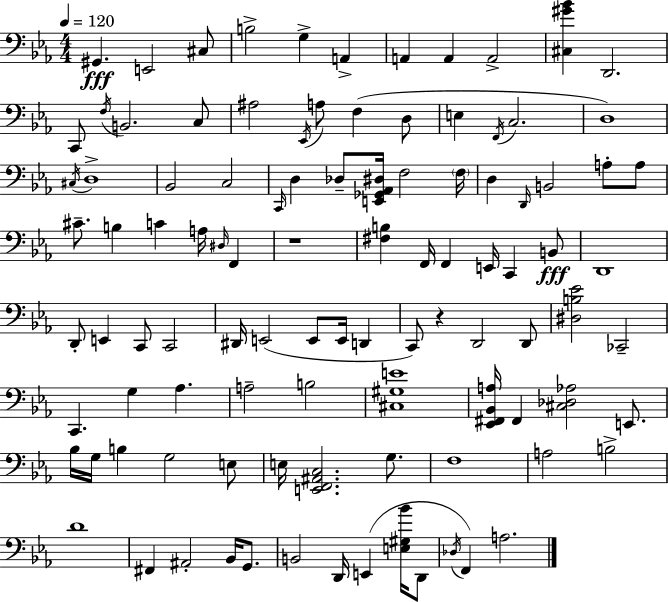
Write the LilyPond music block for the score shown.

{
  \clef bass
  \numericTimeSignature
  \time 4/4
  \key c \minor
  \tempo 4 = 120
  gis,4.\fff e,2 cis8 | b2-> g4-> a,4-> | a,4 a,4 a,2-> | <cis gis' bes'>4 d,2. | \break c,8 \acciaccatura { f16 } b,2. c8 | ais2 \acciaccatura { ees,16 } a8 f4( d8 | e4 \acciaccatura { f,16 } c2. | d1) | \break \acciaccatura { cis16 } d1-> | bes,2 c2 | \grace { c,16 } d4 des8-- <e, ges, aes, dis>16 f2 \parenthesize f16 | d4 \grace { d,16 } b,2 a8-. a8 | \break cis'8.-- b4 c'4 a16 \grace { dis16 } f,4 | r1 | <fis b>4 f,16 f,4 e,16 c,4 b,8\fff | d,1 | \break d,8-. e,4 c,8 c,2 | dis,16 e,2( e,8 e,16 d,4 | c,8) r4 d,2 d,8 | <dis b ees'>2 ces,2-- | \break c,4. g4 aes4. | a2-- b2 | <cis gis e'>1 | <ees, fis, bes, a>16 fis,4 <cis des aes>2 e,8. | \break bes16 g16 b4 g2 e8 | e16 <e, f, ais, c>2. g8. | f1 | a2 b2-> | \break d'1 | fis,4 ais,2-. bes,16 g,8. | b,2 d,16 e,4( <e gis bes'>16 d,8 | \acciaccatura { des16 }) f,4 a2. | \break \bar "|."
}